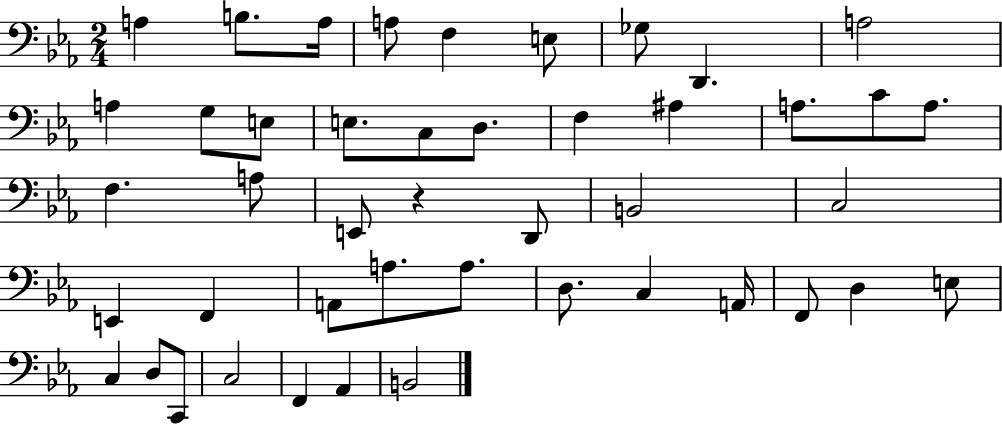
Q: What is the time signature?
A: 2/4